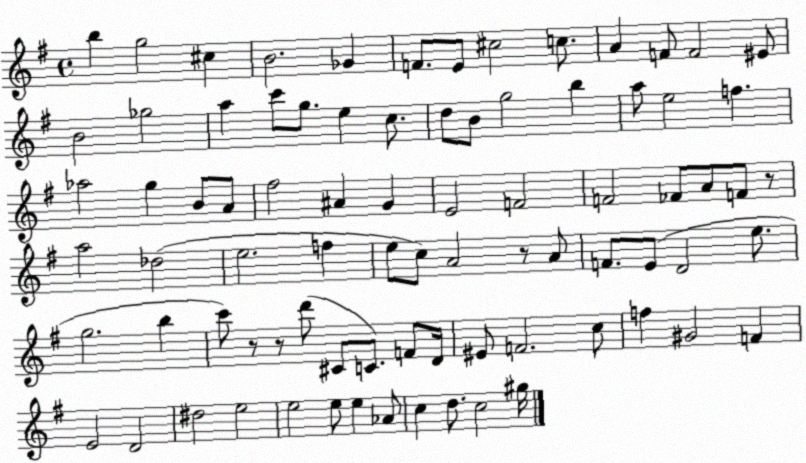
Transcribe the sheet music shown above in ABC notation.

X:1
T:
M:C
L:1/8
K:G
b2 g4 ^c2 | B6 _G2 | =F3/2 E ^c4 =c3/2 | A2 =F =F4 ^E |
B4 _g4 | a2 c' g3/2 e2 c3/2 | d B g4 b2 | a e4 =f3 |
_a4 g2 B =A | f4 ^A2 G2 | E4 =F4 | =F4 _F A =F z |
a4 (_d4 | e6 =f2 | e c) A4 z A | =F3/2 (E D4 e3/2 |
g6 b2 | c') z z (d' ^C =C3/2) =F D/2 | ^E =F6 c | =f2 ^G4 =F2 |
E4 D4 | ^d4 e4 | e4 e e2 _A | c2 d3/2 c4 ^g/2 |]